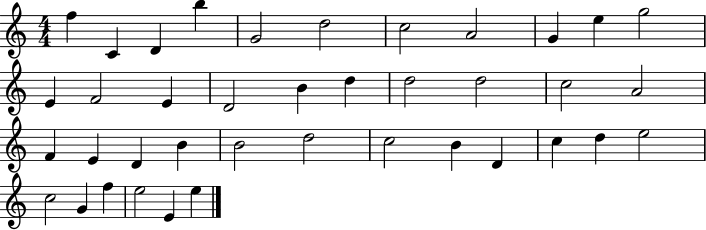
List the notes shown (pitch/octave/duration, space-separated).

F5/q C4/q D4/q B5/q G4/h D5/h C5/h A4/h G4/q E5/q G5/h E4/q F4/h E4/q D4/h B4/q D5/q D5/h D5/h C5/h A4/h F4/q E4/q D4/q B4/q B4/h D5/h C5/h B4/q D4/q C5/q D5/q E5/h C5/h G4/q F5/q E5/h E4/q E5/q